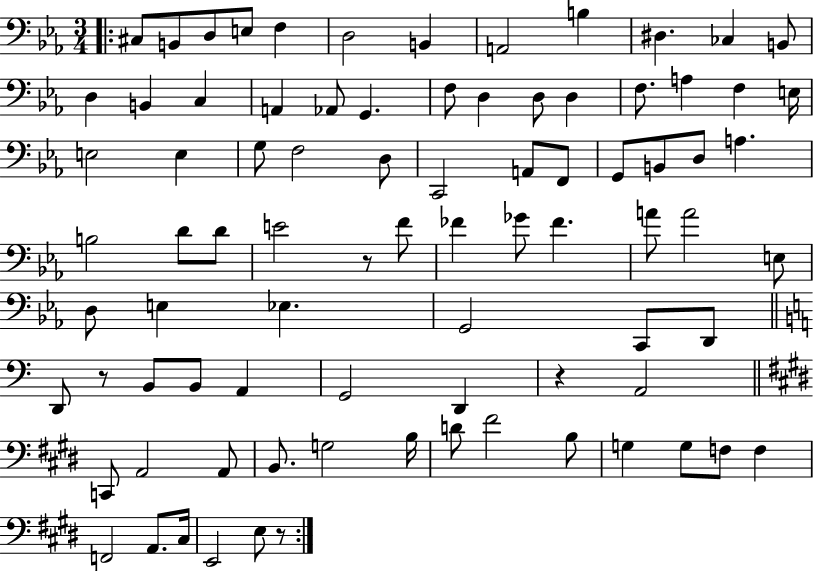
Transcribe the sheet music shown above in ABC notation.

X:1
T:
M:3/4
L:1/8
K:Eb clef=bass
|: ^C, =B,, D, =E, F,2 | D,4 =B,,2 | =A,,4 =B,2 | ^D,3 _C,2 =B,, |
D,2 =B,,2 C,2 | =A,,2 _A,, G,,3 | F, D,2 D, D,2 | F,3/2 =A,2 F,2 =E,/2 |
=E,4 =E,2 | G, F,4 D, | C,,4 =A,, F,, | G,, =B,, D, =A,3 |
=B,4 D D | =E4 z F | _F2 _G _F3 | =A =A4 =E, |
D, =E,2 _E,3 | G,,4 C,, D,, ||
K:C clef=bass
D,, z B,, B,, A,,2 | G,,4 D,,2 | z2 A,,4 ||
K:E clef=bass
=C,, A,,4 A,, | B,,3/2 =G,4 B,/2 | =D F4 B, | =G,2 =G, =F, =F,2 |
=F,,4 A,,3/2 C,/2 | E,,4 E, z :|